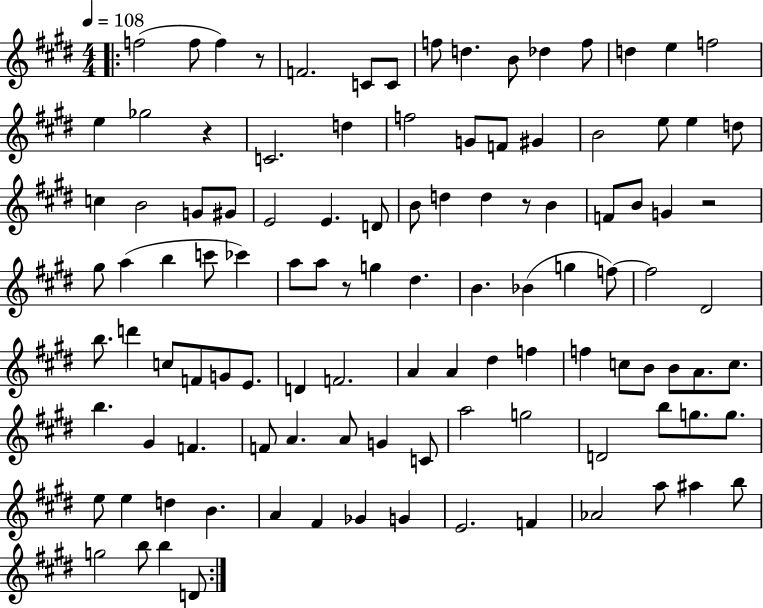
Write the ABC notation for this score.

X:1
T:
M:4/4
L:1/8
Q:1/4=108
K:E
|: (=f4 =f =f2) z | =F6 =C =C | =f =d3 B _d2 =f | =d2 e2 =f4 |
e2 _g4 z2 | =C6 =d2 | =f4 =G =F ^G2 | B4 e e2 =d |
=c2 B4 =G ^G | E4 E3 =D | B =d2 =d2 z B2 | =F B =G2 z4 |
g (a2 b2 =c' _c'2) | a a z =g2 d3 | B3 (_B2 =g2 =f-) | =f4 D4 |
b3/2 =d'2 =c =F =G E3/2 | =D2 =F6 | A2 A2 d2 =f2 | =f2 =c B B A3/2 =c3/2 |
b3 G2 =F3 | =F A3 A =G2 =C | a4 =g4 | =D4 b =g3/2 =g3/2 |
e e2 =d2 B3 | A2 F2 _G2 =G2 | E6 =F2 | _A4 =a ^a2 b |
=g4 b b2 =D :|